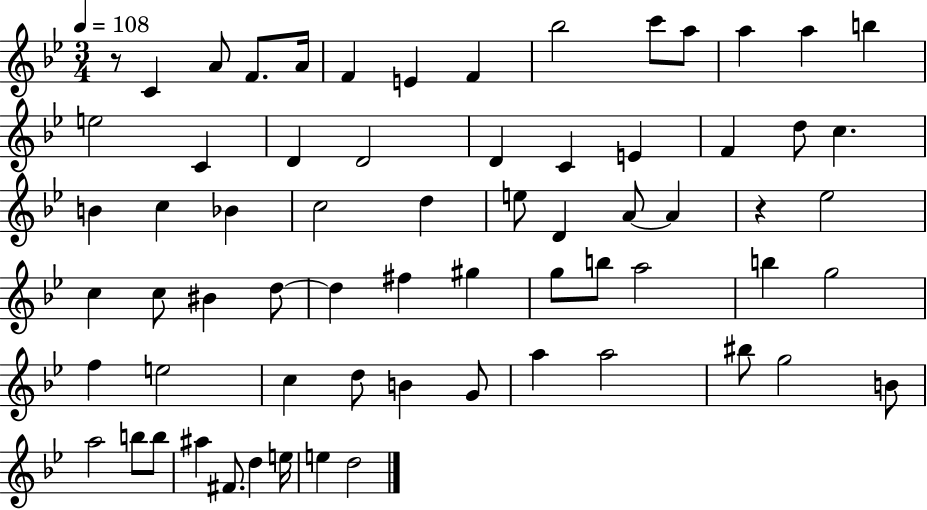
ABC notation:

X:1
T:
M:3/4
L:1/8
Q:1/4=108
K:Bb
z C2 A F3/2 A/2 | F2 =E2 F2 | b4 c' a | a2 a2 =b2 |
=e4 C2 | D2 D4 | D2 C2 =E2 | F2 d c3 |
=B2 c2 _B2 | c4 d2 | =e D2 A- A2 | z2 e4 |
c2 c ^B2 d- | d2 ^f2 ^g2 | g =b a4 | =b2 g4 |
f2 =e4 | c2 d =B2 G | a2 a4 | ^b g4 =B |
a4 =b =b | ^a2 ^F3/2 d2 =e/2 | =e2 d4 |]